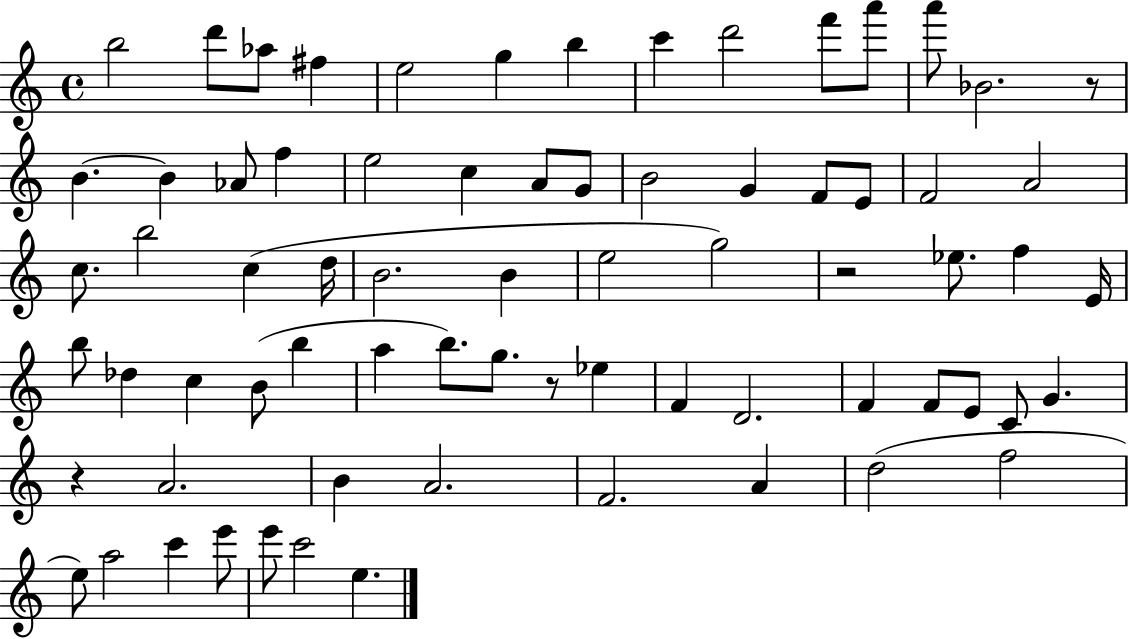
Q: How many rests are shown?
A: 4